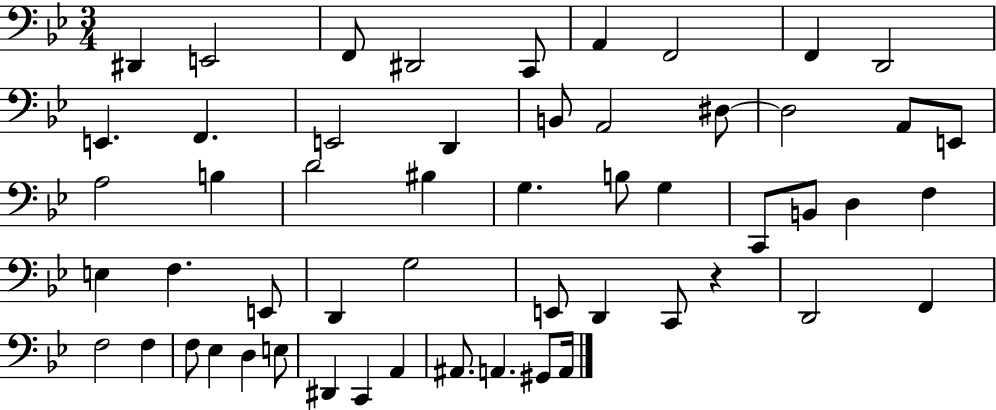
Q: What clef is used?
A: bass